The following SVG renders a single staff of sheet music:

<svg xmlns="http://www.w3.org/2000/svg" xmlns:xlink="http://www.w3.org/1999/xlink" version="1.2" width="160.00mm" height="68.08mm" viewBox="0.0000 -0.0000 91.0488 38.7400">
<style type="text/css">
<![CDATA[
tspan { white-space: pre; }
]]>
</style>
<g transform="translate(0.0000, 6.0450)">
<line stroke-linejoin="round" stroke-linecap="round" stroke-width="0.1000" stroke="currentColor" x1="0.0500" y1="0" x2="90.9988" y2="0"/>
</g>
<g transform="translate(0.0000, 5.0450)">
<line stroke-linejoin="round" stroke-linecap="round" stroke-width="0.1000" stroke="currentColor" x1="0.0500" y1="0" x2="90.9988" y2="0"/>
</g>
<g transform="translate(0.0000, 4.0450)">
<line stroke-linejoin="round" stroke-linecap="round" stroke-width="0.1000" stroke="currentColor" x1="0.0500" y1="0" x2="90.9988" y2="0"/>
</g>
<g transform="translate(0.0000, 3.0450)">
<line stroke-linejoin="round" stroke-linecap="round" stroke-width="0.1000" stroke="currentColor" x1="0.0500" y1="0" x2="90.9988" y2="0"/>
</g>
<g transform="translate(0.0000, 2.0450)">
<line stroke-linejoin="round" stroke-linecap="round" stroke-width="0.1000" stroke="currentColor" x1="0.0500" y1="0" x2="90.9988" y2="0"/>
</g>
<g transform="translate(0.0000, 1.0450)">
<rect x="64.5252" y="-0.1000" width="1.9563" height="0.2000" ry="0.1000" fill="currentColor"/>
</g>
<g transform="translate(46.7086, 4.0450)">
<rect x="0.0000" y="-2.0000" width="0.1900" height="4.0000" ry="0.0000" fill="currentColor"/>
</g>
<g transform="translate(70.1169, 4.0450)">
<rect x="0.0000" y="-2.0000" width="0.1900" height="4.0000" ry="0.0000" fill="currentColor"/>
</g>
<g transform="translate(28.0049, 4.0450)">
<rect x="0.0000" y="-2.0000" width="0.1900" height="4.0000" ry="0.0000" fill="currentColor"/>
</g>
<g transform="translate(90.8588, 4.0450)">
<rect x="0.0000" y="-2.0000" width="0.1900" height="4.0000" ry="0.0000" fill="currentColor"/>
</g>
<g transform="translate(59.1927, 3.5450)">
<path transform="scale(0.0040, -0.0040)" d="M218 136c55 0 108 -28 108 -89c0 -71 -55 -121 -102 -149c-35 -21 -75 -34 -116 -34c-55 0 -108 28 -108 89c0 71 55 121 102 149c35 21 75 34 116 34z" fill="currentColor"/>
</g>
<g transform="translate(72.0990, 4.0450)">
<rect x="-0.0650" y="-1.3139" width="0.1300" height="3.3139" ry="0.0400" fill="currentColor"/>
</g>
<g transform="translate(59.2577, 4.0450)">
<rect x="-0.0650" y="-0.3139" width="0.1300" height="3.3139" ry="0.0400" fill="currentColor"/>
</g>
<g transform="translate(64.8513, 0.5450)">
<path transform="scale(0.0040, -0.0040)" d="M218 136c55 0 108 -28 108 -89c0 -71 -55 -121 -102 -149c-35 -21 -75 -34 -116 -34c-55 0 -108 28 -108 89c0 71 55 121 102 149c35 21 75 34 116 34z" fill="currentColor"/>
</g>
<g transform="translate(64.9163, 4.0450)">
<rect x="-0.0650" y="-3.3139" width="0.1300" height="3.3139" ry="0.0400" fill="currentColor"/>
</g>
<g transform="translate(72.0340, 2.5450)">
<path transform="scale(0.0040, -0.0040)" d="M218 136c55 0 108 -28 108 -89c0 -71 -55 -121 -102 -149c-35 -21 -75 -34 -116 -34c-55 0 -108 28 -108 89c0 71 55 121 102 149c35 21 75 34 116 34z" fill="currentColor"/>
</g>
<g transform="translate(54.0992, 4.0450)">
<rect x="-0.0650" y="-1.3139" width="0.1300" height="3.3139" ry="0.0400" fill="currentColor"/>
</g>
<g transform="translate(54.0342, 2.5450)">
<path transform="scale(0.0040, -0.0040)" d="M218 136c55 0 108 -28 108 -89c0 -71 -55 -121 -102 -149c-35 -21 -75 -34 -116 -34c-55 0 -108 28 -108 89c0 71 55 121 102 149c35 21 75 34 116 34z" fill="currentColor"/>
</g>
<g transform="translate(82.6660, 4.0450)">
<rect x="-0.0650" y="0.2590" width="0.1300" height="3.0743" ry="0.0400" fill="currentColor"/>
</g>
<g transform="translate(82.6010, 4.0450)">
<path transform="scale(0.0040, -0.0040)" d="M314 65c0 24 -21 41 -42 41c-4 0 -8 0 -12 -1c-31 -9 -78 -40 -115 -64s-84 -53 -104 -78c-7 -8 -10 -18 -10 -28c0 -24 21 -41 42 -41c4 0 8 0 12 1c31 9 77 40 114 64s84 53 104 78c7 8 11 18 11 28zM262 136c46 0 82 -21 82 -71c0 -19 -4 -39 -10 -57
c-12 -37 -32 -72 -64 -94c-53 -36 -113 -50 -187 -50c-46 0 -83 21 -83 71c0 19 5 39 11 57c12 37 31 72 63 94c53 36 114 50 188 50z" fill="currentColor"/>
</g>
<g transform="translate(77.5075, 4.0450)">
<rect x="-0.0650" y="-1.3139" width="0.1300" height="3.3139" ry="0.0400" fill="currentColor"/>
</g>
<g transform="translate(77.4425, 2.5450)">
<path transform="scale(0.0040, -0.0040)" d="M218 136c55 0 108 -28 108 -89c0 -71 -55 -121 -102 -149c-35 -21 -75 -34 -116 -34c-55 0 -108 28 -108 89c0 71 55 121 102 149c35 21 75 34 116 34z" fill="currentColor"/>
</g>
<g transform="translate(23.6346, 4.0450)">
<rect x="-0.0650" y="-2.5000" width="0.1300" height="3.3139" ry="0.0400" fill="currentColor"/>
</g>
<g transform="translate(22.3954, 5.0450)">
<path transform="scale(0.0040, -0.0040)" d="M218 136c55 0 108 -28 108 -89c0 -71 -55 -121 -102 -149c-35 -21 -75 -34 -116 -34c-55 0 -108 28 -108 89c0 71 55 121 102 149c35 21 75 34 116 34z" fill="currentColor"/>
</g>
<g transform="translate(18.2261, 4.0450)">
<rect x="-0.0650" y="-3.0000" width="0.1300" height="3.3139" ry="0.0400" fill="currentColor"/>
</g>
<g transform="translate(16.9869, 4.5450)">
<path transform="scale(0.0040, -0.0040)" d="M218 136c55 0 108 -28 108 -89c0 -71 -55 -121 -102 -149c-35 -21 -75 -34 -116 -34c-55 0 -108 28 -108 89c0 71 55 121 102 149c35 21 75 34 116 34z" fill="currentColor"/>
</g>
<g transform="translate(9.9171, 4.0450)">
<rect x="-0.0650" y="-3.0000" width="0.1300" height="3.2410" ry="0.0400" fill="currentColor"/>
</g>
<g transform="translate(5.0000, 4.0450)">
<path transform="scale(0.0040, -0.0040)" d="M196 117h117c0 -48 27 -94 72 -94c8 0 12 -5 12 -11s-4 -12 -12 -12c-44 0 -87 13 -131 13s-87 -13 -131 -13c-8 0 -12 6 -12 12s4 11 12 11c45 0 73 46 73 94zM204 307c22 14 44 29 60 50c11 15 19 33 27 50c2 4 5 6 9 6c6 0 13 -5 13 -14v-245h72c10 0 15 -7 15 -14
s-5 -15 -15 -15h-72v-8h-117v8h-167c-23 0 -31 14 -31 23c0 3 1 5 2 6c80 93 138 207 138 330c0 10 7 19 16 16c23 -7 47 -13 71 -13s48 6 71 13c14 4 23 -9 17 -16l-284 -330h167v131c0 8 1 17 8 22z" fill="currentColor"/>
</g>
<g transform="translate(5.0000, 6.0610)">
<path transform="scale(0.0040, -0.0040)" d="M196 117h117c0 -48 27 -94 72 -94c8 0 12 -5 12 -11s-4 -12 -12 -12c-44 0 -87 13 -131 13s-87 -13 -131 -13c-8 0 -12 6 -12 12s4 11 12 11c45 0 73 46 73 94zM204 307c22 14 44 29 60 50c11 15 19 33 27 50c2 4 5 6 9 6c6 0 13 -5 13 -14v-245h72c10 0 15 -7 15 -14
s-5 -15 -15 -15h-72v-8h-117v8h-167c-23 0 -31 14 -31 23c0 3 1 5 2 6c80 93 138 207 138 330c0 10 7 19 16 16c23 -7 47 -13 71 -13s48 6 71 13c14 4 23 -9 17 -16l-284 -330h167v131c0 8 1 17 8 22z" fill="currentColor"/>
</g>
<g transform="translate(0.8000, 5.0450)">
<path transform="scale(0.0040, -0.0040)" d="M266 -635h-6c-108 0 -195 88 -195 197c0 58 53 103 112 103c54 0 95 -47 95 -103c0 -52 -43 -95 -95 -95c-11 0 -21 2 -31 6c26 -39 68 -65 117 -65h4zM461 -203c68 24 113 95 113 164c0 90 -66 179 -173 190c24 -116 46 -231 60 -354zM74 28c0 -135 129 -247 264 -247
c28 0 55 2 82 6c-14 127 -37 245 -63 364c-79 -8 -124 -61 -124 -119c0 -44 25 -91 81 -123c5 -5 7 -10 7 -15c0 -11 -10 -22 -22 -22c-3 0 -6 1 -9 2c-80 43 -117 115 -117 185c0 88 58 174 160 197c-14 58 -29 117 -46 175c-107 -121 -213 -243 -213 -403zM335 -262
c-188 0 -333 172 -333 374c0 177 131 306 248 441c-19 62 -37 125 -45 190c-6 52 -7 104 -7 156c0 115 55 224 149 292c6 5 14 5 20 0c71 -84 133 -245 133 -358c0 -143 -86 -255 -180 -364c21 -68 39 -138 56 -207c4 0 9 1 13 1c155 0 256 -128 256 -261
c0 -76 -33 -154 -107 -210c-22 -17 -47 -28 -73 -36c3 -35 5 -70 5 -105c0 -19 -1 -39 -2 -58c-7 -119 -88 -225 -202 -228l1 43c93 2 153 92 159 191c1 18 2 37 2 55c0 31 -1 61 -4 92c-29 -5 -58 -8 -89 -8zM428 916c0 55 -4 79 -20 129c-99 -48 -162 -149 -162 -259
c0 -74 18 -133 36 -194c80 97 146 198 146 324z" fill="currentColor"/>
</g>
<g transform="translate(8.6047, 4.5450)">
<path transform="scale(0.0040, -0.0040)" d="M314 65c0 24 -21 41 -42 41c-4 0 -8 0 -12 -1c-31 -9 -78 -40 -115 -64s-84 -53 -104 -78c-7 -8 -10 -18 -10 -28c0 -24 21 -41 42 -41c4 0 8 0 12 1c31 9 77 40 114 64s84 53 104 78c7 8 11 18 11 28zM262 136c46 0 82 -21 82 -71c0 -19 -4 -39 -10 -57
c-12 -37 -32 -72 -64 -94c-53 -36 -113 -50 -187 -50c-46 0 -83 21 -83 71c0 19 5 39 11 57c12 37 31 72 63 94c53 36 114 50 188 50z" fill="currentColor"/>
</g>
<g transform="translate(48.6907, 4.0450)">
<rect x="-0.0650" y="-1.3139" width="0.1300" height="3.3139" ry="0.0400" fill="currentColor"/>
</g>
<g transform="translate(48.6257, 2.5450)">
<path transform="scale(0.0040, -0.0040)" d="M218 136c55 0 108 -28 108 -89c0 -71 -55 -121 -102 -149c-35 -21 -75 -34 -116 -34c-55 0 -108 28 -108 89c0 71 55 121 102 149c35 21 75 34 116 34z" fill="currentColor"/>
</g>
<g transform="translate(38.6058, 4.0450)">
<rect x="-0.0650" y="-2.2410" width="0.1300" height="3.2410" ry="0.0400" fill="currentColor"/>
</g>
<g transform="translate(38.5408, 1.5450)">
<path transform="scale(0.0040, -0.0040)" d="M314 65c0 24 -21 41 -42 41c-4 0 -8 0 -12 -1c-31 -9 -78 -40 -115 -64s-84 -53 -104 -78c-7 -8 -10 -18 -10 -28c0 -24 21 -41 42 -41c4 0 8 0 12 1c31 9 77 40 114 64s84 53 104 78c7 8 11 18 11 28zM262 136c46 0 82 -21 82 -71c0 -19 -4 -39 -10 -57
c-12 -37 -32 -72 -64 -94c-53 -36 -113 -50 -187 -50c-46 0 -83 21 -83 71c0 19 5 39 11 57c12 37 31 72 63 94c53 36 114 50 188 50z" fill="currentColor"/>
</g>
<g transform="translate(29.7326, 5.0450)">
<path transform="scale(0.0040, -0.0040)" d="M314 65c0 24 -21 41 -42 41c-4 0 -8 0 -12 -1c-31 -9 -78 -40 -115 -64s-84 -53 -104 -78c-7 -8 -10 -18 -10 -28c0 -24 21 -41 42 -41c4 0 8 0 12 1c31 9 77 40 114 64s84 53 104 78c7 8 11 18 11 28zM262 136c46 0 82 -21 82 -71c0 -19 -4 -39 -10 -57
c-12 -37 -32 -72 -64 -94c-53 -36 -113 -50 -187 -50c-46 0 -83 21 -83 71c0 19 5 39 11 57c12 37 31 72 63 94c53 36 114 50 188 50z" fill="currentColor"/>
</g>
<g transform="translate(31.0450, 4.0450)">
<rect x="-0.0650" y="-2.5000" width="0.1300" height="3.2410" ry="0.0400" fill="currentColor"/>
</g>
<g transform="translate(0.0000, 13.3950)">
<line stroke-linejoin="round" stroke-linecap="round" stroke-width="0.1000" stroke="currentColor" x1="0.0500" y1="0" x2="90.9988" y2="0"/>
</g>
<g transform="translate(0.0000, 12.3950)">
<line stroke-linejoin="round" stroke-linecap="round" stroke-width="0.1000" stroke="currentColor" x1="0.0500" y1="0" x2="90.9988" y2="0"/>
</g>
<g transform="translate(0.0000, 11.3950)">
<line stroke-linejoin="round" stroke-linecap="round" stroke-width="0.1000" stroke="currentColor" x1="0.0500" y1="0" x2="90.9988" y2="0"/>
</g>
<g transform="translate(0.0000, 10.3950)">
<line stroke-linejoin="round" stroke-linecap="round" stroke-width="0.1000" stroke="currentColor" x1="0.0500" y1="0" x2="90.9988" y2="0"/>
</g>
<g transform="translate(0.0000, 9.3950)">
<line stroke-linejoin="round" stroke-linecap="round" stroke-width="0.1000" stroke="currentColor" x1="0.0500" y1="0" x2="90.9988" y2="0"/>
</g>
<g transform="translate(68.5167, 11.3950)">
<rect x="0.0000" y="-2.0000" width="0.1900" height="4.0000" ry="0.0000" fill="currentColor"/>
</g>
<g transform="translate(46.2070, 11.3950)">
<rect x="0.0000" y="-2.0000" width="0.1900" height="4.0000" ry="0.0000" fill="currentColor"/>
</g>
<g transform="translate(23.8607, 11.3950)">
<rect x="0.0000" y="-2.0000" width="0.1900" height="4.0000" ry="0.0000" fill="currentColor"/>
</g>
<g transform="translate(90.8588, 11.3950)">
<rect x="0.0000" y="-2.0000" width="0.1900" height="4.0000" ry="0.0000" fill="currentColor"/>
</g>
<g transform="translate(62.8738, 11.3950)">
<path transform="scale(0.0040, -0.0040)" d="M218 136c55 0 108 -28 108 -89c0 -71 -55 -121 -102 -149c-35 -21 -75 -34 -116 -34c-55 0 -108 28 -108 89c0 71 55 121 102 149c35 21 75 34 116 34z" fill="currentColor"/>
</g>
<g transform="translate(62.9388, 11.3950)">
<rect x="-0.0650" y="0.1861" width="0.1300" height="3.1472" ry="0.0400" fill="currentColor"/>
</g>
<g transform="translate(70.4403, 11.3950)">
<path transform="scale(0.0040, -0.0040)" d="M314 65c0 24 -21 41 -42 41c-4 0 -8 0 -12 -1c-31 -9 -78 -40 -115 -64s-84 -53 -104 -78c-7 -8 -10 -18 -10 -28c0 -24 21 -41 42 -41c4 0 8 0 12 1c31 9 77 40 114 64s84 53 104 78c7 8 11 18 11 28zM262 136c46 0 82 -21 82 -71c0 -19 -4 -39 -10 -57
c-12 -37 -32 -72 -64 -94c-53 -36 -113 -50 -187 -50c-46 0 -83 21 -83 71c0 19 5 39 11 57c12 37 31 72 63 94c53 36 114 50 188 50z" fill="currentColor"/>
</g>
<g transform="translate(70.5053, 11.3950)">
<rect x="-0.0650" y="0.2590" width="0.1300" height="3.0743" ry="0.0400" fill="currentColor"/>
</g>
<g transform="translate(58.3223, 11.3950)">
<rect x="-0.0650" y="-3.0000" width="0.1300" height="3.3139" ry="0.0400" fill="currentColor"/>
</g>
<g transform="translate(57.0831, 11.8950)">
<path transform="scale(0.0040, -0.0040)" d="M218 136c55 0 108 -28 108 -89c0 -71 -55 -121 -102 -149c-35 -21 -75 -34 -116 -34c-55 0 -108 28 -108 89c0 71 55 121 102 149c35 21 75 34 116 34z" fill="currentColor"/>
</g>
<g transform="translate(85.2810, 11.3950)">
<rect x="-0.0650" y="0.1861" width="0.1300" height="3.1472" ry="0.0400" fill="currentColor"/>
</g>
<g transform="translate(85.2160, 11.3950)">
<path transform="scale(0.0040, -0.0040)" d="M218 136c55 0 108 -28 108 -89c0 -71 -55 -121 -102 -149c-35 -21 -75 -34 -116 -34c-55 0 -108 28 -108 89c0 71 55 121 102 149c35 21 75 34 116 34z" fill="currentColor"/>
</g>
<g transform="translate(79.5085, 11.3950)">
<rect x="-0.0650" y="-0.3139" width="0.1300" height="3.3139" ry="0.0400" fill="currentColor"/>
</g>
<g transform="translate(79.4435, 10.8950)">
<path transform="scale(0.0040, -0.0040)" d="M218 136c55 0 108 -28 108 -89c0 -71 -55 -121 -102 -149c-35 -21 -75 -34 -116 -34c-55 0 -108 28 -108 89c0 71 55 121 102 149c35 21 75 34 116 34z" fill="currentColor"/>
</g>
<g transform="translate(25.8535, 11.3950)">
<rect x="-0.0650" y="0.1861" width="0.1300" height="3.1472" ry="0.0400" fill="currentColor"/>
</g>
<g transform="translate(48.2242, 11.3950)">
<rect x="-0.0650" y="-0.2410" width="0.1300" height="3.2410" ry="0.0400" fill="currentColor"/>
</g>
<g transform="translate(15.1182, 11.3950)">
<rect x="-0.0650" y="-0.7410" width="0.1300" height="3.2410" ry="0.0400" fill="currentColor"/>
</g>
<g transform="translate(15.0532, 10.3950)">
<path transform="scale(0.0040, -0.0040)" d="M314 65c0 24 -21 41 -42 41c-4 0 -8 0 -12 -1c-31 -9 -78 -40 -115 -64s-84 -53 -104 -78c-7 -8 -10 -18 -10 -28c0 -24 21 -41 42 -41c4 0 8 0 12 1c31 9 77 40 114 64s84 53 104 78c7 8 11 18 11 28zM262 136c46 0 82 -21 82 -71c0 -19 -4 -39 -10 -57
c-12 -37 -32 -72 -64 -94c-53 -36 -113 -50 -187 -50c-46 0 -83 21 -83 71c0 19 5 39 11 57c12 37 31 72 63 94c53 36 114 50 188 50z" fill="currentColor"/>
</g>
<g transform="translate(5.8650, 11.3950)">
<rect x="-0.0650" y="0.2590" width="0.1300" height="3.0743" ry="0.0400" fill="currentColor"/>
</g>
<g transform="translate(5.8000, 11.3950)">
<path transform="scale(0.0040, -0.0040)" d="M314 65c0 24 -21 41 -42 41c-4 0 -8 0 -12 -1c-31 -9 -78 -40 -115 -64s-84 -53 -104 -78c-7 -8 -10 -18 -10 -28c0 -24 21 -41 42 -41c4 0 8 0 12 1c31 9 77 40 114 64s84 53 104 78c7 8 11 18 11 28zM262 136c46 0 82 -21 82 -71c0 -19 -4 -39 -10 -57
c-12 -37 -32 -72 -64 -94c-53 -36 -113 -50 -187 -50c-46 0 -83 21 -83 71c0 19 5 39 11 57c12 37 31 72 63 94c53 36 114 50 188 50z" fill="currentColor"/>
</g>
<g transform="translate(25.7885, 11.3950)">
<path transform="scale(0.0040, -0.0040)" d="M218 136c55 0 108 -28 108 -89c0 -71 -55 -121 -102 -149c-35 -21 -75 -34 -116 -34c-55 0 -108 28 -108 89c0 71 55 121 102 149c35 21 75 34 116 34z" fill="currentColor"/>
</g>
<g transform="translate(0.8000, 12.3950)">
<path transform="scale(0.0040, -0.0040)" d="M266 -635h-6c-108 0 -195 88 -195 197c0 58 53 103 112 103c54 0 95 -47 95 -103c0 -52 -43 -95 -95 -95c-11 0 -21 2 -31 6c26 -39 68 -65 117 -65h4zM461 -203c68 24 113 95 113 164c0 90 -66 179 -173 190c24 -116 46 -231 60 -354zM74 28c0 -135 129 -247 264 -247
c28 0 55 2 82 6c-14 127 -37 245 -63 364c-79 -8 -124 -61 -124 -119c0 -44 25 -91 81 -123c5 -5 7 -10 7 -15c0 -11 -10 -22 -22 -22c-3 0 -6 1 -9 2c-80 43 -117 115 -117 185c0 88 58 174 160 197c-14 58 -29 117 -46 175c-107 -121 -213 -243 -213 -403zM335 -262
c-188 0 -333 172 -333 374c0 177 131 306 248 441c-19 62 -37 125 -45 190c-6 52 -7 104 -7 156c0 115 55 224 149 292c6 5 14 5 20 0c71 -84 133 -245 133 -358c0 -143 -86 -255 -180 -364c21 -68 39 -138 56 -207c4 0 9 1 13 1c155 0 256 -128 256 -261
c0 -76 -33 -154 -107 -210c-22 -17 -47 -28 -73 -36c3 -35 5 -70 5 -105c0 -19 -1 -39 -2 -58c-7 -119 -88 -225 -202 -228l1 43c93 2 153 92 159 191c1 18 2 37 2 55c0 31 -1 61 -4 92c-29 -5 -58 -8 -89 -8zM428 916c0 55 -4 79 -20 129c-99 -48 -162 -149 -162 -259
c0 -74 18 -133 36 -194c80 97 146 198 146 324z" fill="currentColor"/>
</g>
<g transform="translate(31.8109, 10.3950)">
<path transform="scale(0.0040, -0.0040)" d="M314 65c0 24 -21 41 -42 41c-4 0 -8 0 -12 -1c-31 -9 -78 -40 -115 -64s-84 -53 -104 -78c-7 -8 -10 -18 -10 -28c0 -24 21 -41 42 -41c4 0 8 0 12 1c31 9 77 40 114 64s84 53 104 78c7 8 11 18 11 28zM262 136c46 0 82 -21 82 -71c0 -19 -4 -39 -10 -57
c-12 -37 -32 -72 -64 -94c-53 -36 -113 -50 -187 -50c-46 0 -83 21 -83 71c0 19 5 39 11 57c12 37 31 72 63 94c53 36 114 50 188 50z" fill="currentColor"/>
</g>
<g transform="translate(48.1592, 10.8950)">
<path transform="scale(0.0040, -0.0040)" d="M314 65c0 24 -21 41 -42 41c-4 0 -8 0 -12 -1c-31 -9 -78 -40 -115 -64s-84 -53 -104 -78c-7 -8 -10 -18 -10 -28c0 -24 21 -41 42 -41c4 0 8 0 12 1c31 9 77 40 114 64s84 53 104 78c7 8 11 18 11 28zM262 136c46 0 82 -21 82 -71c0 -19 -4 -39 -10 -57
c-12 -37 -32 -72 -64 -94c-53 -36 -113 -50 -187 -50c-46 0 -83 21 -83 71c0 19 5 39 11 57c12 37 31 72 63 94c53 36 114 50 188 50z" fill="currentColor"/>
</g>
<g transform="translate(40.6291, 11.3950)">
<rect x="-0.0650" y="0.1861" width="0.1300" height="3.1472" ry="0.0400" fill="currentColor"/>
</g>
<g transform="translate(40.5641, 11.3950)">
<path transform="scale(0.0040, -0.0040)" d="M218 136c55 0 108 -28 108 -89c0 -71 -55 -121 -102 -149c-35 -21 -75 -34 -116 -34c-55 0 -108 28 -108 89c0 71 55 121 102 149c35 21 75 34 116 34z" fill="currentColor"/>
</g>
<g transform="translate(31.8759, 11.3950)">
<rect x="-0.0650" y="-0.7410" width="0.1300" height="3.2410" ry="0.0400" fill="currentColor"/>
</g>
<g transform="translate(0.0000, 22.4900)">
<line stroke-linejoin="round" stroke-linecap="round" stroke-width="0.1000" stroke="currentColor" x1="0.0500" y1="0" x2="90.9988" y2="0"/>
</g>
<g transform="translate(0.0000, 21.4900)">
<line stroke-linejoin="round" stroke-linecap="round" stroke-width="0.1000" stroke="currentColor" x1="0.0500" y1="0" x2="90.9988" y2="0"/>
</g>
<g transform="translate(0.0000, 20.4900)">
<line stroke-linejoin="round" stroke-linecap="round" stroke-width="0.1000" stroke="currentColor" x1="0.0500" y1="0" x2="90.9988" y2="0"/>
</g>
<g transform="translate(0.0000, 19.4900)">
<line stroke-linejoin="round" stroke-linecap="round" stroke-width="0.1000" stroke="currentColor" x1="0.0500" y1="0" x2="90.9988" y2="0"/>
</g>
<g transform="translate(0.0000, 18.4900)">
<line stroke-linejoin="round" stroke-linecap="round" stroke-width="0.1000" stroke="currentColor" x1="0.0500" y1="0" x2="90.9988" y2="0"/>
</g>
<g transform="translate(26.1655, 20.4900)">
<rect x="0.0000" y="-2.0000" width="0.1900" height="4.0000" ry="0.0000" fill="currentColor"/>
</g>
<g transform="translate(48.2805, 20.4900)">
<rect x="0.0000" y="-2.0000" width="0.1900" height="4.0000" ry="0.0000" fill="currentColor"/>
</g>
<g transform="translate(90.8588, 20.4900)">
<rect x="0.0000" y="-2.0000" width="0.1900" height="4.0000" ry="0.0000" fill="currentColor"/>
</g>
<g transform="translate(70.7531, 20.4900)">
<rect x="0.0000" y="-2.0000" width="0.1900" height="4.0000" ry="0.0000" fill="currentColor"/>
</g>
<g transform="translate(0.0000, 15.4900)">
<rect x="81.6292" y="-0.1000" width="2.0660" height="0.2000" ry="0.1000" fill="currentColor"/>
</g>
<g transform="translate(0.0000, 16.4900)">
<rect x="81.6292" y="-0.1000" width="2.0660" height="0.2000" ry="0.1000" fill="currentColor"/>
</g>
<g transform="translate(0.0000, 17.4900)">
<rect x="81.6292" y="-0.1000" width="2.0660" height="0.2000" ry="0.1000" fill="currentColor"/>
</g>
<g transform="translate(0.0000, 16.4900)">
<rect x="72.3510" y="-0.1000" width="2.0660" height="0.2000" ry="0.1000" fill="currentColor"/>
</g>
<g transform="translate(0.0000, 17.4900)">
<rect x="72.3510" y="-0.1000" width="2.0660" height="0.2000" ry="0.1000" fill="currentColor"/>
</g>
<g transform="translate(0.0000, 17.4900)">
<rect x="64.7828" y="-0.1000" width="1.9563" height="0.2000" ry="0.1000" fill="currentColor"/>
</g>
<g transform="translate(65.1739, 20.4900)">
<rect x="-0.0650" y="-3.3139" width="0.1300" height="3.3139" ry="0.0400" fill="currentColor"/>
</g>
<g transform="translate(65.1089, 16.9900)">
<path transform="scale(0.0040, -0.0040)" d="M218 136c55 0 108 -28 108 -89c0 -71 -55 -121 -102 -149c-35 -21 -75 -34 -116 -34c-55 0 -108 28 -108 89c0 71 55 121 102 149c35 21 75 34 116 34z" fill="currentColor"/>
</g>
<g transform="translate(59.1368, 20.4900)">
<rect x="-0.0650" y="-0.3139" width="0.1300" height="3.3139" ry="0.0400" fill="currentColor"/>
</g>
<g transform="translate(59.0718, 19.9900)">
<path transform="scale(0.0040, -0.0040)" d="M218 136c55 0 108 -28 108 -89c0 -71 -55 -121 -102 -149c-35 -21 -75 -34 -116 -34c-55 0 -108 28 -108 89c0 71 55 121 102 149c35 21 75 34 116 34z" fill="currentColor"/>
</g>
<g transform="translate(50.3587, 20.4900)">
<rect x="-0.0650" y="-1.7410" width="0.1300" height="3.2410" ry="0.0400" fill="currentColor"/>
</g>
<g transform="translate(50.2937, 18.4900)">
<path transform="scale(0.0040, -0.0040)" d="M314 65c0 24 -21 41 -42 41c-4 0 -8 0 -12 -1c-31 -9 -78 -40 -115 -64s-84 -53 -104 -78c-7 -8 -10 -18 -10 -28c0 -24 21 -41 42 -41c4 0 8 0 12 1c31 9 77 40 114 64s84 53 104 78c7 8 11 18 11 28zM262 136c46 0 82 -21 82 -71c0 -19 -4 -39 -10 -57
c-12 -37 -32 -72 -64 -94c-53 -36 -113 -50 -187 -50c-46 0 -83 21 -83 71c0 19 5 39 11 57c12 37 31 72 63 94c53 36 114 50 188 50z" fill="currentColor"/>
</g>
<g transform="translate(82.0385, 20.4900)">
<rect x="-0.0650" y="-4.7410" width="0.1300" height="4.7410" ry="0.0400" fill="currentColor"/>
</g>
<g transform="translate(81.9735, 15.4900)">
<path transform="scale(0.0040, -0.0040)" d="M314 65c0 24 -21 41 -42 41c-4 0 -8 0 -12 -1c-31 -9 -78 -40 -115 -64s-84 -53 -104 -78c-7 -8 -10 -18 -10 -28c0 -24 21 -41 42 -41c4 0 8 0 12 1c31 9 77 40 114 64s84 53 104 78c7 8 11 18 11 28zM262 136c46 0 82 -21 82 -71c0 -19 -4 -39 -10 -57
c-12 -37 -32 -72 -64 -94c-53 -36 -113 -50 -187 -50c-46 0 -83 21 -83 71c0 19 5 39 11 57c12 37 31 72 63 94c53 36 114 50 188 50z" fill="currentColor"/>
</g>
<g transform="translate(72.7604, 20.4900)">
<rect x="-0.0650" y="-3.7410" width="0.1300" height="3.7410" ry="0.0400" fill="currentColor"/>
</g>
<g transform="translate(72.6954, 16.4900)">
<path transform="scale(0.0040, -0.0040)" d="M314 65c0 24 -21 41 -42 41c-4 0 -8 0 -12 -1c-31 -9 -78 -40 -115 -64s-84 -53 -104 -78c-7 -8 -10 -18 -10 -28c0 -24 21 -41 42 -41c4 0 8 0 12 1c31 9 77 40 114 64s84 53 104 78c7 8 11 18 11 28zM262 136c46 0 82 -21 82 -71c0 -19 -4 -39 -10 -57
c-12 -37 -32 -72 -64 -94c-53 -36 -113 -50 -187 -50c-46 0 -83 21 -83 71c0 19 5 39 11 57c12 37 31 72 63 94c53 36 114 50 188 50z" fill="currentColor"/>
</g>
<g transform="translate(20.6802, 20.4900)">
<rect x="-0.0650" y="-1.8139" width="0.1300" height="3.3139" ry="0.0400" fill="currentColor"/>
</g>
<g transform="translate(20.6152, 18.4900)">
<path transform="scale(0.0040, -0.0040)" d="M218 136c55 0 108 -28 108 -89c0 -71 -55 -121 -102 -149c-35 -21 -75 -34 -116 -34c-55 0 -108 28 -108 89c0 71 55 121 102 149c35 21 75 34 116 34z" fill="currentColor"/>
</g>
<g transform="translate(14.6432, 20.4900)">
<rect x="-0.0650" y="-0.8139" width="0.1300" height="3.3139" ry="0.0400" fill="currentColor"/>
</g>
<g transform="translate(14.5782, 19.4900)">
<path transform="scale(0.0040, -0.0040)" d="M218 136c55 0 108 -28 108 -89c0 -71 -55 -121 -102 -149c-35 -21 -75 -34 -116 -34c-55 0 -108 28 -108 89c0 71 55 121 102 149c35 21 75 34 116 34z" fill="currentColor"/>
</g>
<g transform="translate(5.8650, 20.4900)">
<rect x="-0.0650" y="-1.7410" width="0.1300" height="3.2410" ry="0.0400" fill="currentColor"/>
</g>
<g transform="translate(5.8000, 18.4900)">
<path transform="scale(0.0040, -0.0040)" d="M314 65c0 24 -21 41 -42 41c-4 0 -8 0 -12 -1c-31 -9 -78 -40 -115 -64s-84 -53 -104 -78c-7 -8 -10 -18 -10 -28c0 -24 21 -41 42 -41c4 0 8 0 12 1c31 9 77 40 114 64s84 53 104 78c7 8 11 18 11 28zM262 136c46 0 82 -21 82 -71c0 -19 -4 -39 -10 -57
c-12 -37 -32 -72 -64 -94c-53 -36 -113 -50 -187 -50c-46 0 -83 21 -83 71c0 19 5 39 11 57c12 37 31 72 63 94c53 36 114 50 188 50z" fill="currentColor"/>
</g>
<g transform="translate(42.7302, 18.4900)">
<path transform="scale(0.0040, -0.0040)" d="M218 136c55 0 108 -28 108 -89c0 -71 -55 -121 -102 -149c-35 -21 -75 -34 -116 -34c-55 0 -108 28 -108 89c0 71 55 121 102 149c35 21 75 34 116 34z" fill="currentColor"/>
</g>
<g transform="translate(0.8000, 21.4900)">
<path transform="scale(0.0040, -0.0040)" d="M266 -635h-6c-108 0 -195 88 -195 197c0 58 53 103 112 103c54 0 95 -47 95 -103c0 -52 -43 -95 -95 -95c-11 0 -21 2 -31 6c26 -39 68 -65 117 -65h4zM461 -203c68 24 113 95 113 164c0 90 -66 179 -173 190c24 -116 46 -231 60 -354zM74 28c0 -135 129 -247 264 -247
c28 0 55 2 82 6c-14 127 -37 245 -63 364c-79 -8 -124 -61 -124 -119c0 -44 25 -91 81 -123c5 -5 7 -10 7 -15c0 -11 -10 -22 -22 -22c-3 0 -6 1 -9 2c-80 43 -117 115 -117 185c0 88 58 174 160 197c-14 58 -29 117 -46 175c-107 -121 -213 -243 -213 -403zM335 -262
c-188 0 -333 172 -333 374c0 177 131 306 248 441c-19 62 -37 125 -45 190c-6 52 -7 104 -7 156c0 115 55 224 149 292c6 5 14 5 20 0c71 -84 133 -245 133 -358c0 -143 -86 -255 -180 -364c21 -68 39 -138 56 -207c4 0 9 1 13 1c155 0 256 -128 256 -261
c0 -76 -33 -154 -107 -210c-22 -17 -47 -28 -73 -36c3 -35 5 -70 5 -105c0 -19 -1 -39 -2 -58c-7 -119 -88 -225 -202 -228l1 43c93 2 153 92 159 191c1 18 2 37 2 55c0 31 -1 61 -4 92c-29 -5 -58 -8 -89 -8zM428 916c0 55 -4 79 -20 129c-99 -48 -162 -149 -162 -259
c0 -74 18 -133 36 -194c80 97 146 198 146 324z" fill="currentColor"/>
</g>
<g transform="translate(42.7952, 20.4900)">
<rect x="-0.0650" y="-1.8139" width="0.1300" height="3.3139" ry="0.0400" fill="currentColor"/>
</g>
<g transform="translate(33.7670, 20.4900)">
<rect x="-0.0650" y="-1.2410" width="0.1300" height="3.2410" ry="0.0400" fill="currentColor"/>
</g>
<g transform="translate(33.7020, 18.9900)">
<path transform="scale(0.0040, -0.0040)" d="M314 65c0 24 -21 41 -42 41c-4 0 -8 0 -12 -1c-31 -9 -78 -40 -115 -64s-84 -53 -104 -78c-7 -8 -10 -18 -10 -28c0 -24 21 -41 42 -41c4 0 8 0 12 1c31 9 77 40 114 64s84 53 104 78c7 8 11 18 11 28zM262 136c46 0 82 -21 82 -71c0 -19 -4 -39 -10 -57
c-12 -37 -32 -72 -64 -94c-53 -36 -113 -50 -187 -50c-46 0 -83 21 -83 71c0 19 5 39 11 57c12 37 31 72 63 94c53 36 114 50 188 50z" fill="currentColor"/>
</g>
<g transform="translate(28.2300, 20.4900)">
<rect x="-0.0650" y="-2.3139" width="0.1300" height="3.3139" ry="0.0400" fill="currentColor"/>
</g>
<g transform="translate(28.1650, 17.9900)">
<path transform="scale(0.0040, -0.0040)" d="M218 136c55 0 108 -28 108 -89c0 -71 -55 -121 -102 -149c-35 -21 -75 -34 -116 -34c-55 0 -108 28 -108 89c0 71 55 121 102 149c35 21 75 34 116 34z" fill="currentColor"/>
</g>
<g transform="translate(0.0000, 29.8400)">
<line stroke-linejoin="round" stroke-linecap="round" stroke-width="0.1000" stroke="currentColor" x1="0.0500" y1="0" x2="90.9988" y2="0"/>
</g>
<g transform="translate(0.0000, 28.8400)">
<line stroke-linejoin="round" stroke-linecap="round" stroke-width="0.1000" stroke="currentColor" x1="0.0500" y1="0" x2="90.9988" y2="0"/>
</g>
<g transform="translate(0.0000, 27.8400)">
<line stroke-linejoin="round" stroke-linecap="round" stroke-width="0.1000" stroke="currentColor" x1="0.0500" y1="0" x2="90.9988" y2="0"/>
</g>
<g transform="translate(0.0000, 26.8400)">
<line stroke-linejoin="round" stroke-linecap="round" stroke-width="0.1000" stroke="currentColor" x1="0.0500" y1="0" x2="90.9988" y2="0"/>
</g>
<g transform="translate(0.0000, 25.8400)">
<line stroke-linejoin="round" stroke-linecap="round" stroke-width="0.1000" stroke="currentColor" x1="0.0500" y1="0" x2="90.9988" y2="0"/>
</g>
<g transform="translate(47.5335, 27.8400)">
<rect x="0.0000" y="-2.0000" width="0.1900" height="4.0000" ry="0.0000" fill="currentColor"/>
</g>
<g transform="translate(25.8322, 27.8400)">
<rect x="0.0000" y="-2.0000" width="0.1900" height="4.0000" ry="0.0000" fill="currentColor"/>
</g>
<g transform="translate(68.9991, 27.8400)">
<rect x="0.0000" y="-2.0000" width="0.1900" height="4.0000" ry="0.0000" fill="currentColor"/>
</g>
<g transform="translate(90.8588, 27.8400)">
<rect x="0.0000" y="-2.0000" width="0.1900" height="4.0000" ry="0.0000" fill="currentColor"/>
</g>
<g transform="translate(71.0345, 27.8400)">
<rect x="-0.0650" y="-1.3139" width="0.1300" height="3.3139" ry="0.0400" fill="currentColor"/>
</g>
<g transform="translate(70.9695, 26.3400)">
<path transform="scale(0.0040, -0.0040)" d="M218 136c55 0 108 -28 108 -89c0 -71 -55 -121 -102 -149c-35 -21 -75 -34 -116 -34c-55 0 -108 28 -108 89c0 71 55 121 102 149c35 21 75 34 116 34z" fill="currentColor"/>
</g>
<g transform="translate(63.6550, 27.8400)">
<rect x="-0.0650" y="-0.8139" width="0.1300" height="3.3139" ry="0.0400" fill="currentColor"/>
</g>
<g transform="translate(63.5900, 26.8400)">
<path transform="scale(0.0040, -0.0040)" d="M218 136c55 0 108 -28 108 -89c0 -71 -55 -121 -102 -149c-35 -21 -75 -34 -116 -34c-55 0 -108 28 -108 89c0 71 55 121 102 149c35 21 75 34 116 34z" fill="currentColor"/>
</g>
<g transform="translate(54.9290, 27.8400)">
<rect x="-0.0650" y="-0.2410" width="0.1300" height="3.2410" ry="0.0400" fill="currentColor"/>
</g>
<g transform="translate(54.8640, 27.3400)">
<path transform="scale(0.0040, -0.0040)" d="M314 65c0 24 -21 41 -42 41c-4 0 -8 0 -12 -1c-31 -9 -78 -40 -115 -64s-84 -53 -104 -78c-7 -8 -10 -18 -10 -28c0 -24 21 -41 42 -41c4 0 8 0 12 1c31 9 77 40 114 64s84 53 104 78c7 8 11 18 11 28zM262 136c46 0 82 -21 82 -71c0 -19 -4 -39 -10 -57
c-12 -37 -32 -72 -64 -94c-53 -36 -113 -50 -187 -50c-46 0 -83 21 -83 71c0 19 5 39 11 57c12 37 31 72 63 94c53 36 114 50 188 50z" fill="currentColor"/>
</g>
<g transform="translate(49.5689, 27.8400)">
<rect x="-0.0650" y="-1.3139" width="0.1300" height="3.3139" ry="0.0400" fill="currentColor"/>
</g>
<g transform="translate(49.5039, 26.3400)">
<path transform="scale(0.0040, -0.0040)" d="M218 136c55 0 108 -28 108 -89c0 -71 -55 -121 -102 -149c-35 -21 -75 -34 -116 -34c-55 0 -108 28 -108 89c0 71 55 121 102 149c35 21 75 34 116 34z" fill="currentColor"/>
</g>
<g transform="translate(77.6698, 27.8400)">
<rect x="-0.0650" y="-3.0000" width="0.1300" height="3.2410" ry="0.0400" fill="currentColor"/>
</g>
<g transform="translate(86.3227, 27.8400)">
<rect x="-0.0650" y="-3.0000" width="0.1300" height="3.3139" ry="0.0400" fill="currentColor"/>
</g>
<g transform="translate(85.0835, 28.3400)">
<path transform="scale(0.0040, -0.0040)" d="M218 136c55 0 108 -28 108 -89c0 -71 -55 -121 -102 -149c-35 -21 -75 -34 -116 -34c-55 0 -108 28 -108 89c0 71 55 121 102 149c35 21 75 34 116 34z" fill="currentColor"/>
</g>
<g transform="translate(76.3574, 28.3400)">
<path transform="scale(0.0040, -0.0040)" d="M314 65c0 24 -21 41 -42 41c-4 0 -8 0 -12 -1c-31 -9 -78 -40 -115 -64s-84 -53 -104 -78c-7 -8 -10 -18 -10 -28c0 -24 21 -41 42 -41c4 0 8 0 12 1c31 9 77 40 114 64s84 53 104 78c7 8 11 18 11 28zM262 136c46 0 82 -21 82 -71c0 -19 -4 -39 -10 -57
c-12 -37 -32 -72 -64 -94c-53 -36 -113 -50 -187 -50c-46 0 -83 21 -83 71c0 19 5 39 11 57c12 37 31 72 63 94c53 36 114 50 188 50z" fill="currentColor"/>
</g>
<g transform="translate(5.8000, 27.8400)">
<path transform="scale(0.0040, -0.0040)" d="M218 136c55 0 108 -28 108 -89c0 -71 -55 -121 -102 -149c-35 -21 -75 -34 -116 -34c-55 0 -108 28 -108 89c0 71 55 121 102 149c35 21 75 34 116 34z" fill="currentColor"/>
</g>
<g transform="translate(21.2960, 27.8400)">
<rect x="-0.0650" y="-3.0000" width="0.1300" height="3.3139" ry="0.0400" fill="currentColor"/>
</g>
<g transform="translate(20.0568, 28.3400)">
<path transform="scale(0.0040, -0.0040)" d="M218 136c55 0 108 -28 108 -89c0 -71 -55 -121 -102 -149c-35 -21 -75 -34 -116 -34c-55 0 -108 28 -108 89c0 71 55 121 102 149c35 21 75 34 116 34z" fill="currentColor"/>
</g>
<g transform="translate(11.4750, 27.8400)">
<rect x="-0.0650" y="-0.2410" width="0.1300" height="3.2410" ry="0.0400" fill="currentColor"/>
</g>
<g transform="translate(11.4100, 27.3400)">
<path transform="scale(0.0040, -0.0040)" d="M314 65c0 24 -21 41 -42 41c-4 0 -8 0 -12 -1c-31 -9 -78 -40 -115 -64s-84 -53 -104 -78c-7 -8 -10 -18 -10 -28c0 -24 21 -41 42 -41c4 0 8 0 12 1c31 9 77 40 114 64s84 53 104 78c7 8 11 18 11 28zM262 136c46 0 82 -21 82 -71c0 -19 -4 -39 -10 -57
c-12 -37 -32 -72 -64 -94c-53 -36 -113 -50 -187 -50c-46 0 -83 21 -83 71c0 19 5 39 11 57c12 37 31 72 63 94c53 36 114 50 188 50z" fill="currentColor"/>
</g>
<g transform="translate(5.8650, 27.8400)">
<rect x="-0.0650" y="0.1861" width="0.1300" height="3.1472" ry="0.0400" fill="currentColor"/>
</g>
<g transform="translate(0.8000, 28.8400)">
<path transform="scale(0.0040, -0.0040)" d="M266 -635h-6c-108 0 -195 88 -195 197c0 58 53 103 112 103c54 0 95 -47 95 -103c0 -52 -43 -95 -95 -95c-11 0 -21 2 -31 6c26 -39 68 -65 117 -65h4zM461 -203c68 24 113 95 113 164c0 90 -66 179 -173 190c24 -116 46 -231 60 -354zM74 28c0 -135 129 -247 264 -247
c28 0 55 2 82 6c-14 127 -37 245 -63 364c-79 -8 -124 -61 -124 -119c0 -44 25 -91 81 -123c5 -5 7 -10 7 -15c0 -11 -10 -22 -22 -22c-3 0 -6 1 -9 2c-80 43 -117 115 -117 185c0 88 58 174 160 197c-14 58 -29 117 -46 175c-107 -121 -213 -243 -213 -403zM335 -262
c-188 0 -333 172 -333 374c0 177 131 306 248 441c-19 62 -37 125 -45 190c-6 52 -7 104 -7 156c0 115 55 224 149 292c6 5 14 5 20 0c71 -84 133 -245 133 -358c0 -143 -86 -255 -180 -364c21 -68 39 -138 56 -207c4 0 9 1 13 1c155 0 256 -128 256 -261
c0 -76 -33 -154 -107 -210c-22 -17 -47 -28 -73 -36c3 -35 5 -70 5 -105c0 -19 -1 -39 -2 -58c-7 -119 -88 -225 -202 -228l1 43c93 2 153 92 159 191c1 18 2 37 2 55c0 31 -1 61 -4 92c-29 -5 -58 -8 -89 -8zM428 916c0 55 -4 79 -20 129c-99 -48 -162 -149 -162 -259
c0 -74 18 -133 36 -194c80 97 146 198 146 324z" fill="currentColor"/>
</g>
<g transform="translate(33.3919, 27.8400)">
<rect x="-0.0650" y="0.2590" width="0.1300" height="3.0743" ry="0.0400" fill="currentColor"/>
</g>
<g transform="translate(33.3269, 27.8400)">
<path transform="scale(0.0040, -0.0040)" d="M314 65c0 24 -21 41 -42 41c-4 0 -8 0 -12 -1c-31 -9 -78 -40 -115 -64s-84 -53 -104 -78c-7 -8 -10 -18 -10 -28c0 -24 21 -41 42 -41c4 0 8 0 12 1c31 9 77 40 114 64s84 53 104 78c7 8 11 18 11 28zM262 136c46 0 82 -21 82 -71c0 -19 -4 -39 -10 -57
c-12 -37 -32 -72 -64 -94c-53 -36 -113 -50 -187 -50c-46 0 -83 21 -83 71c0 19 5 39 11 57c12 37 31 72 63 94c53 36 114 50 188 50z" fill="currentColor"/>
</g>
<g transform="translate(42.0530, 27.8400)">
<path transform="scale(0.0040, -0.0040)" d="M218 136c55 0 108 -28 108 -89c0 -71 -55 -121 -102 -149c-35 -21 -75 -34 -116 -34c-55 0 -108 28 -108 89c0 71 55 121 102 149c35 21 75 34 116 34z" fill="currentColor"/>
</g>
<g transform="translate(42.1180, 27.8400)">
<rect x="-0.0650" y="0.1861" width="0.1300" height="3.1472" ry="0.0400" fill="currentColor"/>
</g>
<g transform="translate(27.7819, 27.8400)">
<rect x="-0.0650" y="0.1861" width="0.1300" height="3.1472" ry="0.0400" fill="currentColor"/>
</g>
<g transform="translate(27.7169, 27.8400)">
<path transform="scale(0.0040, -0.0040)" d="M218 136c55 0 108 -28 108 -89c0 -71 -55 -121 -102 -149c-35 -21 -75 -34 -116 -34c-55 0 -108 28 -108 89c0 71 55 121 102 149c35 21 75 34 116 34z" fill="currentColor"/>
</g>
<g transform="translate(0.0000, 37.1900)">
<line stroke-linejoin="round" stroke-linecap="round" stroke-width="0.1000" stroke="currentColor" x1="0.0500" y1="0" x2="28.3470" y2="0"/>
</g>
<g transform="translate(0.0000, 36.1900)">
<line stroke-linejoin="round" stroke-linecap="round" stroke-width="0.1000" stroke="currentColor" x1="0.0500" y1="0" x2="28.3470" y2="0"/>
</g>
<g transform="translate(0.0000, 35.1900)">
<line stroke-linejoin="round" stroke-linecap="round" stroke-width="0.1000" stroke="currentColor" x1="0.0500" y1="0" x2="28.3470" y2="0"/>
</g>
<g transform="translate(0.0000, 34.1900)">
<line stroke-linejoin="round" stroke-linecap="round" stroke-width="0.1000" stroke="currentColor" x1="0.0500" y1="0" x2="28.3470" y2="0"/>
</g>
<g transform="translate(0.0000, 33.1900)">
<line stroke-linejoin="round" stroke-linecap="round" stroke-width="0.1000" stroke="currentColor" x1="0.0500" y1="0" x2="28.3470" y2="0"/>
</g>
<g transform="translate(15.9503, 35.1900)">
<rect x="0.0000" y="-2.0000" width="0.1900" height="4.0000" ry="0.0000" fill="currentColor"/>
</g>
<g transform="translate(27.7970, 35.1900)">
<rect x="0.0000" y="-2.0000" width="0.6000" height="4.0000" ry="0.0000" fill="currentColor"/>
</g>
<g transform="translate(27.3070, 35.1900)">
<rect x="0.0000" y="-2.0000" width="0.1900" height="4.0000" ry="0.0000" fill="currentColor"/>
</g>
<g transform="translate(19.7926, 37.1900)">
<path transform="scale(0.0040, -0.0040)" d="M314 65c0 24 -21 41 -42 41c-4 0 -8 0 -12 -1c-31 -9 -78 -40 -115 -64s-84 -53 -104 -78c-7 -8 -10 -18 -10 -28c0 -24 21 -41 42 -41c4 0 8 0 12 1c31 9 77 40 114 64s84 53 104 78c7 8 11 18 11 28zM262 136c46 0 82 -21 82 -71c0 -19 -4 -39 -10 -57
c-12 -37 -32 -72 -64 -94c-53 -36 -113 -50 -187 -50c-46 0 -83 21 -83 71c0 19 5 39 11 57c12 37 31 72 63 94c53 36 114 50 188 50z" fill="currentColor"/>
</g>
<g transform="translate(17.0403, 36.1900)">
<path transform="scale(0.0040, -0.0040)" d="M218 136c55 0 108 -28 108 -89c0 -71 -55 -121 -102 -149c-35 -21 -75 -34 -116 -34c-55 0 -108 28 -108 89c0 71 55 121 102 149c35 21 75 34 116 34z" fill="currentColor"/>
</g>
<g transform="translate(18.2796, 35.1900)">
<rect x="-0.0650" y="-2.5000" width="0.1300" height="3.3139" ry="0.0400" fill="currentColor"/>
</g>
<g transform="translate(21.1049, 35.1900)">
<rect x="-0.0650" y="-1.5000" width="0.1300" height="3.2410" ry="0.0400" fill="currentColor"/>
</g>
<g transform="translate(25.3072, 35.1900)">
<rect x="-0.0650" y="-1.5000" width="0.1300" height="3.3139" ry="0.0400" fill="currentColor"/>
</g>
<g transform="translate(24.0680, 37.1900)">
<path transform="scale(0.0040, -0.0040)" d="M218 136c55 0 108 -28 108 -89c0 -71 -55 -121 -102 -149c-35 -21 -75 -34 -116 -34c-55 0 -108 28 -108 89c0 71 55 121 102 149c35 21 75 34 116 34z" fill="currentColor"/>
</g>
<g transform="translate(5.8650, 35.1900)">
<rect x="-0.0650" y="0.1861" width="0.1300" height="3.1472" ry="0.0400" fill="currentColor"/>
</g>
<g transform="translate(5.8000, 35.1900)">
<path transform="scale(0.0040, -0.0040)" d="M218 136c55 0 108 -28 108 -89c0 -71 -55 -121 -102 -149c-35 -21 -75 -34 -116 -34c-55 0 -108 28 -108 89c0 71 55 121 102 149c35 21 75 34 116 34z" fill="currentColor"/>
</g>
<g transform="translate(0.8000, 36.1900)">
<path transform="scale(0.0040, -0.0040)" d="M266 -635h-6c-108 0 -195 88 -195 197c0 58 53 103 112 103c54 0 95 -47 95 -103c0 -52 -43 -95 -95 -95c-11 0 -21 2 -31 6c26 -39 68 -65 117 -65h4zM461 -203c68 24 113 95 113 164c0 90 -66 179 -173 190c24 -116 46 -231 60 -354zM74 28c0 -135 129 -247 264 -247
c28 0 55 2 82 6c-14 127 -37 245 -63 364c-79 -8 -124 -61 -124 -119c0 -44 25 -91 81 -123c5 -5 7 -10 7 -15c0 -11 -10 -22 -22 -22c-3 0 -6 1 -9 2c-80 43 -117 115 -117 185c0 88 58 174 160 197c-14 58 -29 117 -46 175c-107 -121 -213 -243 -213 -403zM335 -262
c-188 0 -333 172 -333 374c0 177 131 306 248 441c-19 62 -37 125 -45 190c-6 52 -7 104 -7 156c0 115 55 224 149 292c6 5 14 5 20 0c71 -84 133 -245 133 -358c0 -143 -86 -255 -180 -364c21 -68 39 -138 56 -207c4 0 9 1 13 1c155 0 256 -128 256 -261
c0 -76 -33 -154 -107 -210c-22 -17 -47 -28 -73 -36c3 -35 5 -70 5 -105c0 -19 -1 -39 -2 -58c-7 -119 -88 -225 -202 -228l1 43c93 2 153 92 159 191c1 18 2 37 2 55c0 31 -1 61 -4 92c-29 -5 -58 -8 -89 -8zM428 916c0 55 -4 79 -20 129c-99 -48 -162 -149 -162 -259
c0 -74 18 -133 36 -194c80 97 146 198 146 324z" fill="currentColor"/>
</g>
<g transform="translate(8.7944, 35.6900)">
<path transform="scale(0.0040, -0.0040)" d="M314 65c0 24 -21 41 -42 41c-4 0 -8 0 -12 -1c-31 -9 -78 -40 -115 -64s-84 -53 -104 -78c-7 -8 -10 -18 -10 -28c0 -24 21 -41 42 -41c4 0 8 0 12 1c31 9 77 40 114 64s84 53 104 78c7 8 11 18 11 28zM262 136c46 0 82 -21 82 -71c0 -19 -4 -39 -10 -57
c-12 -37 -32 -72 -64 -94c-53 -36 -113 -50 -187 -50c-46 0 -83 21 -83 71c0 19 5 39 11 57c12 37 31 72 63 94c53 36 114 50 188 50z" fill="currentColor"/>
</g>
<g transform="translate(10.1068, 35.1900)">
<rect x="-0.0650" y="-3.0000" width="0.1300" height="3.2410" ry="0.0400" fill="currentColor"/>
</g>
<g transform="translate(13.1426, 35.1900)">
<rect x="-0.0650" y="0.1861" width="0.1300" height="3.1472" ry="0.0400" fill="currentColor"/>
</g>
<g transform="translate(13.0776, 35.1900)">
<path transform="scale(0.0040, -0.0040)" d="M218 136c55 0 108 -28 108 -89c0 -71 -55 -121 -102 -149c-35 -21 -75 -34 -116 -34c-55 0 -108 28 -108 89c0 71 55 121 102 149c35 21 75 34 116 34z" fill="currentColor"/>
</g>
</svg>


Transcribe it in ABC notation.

X:1
T:
M:4/4
L:1/8
K:C
A4 A2 G2 | G4 g4 | e2 e2 c2 b2 | e2 e2 B4 |
B4 d4 | B2 d4 B2 | c4 A2 B2 | B4 c2 B2 |
f4 d2 f2 | g2 e4 f2 | f4 c2 b2 | c'4 e'4 |
B2 c4 A2 | B2 B4 B2 | e2 c4 d2 | e2 A4 A2 |
B2 A4 B2 | G2 E4 E2 |]